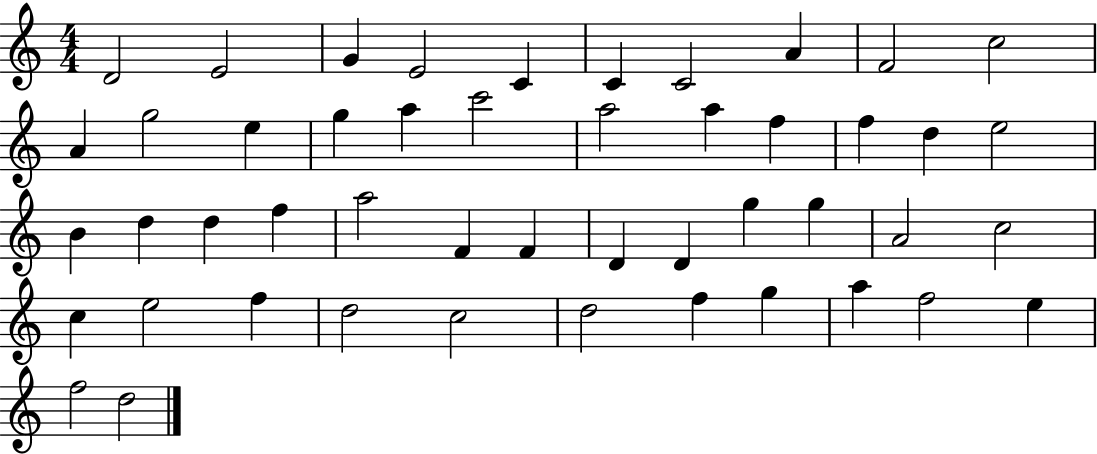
{
  \clef treble
  \numericTimeSignature
  \time 4/4
  \key c \major
  d'2 e'2 | g'4 e'2 c'4 | c'4 c'2 a'4 | f'2 c''2 | \break a'4 g''2 e''4 | g''4 a''4 c'''2 | a''2 a''4 f''4 | f''4 d''4 e''2 | \break b'4 d''4 d''4 f''4 | a''2 f'4 f'4 | d'4 d'4 g''4 g''4 | a'2 c''2 | \break c''4 e''2 f''4 | d''2 c''2 | d''2 f''4 g''4 | a''4 f''2 e''4 | \break f''2 d''2 | \bar "|."
}